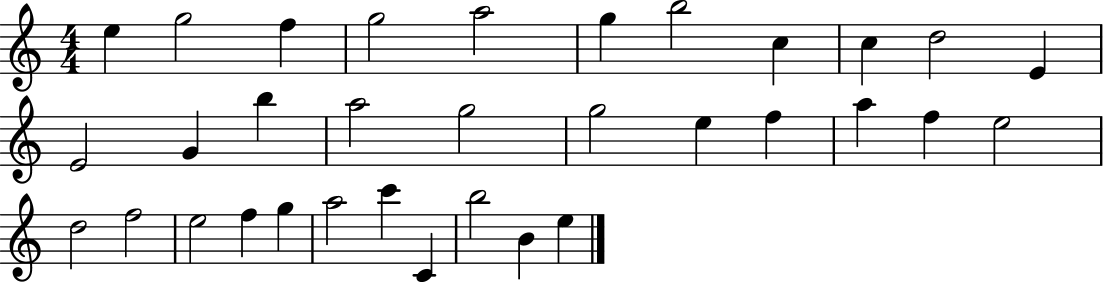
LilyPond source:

{
  \clef treble
  \numericTimeSignature
  \time 4/4
  \key c \major
  e''4 g''2 f''4 | g''2 a''2 | g''4 b''2 c''4 | c''4 d''2 e'4 | \break e'2 g'4 b''4 | a''2 g''2 | g''2 e''4 f''4 | a''4 f''4 e''2 | \break d''2 f''2 | e''2 f''4 g''4 | a''2 c'''4 c'4 | b''2 b'4 e''4 | \break \bar "|."
}